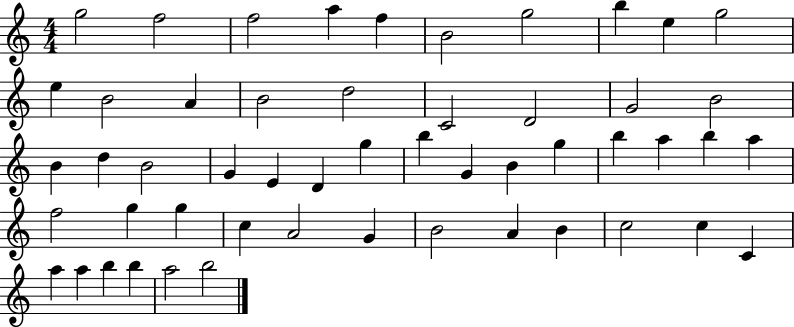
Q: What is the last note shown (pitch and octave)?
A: B5